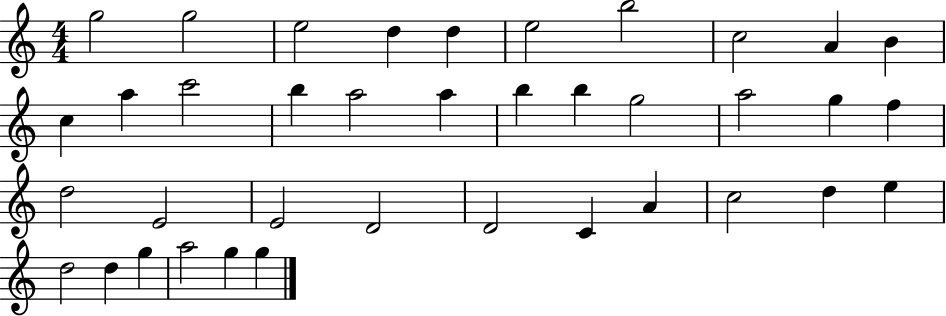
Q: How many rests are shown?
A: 0